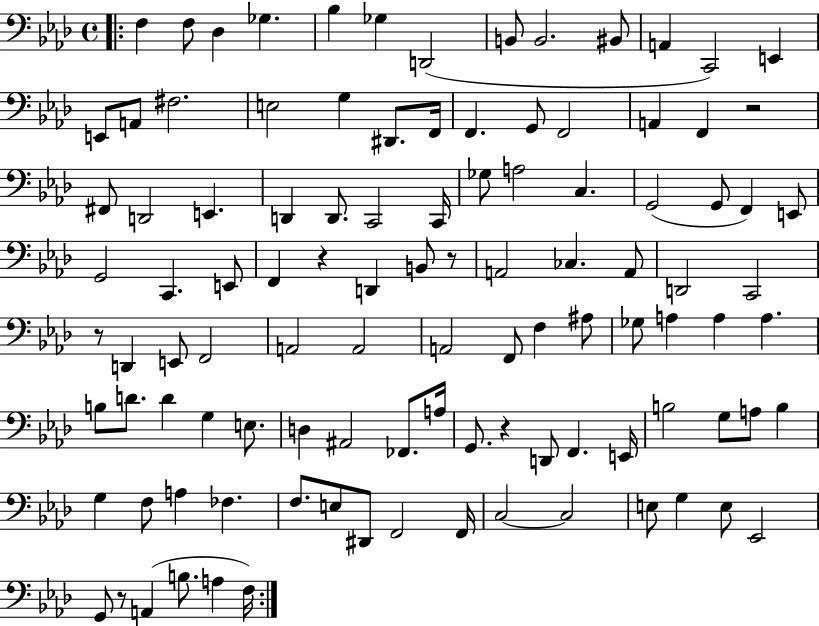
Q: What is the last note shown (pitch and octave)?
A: F3